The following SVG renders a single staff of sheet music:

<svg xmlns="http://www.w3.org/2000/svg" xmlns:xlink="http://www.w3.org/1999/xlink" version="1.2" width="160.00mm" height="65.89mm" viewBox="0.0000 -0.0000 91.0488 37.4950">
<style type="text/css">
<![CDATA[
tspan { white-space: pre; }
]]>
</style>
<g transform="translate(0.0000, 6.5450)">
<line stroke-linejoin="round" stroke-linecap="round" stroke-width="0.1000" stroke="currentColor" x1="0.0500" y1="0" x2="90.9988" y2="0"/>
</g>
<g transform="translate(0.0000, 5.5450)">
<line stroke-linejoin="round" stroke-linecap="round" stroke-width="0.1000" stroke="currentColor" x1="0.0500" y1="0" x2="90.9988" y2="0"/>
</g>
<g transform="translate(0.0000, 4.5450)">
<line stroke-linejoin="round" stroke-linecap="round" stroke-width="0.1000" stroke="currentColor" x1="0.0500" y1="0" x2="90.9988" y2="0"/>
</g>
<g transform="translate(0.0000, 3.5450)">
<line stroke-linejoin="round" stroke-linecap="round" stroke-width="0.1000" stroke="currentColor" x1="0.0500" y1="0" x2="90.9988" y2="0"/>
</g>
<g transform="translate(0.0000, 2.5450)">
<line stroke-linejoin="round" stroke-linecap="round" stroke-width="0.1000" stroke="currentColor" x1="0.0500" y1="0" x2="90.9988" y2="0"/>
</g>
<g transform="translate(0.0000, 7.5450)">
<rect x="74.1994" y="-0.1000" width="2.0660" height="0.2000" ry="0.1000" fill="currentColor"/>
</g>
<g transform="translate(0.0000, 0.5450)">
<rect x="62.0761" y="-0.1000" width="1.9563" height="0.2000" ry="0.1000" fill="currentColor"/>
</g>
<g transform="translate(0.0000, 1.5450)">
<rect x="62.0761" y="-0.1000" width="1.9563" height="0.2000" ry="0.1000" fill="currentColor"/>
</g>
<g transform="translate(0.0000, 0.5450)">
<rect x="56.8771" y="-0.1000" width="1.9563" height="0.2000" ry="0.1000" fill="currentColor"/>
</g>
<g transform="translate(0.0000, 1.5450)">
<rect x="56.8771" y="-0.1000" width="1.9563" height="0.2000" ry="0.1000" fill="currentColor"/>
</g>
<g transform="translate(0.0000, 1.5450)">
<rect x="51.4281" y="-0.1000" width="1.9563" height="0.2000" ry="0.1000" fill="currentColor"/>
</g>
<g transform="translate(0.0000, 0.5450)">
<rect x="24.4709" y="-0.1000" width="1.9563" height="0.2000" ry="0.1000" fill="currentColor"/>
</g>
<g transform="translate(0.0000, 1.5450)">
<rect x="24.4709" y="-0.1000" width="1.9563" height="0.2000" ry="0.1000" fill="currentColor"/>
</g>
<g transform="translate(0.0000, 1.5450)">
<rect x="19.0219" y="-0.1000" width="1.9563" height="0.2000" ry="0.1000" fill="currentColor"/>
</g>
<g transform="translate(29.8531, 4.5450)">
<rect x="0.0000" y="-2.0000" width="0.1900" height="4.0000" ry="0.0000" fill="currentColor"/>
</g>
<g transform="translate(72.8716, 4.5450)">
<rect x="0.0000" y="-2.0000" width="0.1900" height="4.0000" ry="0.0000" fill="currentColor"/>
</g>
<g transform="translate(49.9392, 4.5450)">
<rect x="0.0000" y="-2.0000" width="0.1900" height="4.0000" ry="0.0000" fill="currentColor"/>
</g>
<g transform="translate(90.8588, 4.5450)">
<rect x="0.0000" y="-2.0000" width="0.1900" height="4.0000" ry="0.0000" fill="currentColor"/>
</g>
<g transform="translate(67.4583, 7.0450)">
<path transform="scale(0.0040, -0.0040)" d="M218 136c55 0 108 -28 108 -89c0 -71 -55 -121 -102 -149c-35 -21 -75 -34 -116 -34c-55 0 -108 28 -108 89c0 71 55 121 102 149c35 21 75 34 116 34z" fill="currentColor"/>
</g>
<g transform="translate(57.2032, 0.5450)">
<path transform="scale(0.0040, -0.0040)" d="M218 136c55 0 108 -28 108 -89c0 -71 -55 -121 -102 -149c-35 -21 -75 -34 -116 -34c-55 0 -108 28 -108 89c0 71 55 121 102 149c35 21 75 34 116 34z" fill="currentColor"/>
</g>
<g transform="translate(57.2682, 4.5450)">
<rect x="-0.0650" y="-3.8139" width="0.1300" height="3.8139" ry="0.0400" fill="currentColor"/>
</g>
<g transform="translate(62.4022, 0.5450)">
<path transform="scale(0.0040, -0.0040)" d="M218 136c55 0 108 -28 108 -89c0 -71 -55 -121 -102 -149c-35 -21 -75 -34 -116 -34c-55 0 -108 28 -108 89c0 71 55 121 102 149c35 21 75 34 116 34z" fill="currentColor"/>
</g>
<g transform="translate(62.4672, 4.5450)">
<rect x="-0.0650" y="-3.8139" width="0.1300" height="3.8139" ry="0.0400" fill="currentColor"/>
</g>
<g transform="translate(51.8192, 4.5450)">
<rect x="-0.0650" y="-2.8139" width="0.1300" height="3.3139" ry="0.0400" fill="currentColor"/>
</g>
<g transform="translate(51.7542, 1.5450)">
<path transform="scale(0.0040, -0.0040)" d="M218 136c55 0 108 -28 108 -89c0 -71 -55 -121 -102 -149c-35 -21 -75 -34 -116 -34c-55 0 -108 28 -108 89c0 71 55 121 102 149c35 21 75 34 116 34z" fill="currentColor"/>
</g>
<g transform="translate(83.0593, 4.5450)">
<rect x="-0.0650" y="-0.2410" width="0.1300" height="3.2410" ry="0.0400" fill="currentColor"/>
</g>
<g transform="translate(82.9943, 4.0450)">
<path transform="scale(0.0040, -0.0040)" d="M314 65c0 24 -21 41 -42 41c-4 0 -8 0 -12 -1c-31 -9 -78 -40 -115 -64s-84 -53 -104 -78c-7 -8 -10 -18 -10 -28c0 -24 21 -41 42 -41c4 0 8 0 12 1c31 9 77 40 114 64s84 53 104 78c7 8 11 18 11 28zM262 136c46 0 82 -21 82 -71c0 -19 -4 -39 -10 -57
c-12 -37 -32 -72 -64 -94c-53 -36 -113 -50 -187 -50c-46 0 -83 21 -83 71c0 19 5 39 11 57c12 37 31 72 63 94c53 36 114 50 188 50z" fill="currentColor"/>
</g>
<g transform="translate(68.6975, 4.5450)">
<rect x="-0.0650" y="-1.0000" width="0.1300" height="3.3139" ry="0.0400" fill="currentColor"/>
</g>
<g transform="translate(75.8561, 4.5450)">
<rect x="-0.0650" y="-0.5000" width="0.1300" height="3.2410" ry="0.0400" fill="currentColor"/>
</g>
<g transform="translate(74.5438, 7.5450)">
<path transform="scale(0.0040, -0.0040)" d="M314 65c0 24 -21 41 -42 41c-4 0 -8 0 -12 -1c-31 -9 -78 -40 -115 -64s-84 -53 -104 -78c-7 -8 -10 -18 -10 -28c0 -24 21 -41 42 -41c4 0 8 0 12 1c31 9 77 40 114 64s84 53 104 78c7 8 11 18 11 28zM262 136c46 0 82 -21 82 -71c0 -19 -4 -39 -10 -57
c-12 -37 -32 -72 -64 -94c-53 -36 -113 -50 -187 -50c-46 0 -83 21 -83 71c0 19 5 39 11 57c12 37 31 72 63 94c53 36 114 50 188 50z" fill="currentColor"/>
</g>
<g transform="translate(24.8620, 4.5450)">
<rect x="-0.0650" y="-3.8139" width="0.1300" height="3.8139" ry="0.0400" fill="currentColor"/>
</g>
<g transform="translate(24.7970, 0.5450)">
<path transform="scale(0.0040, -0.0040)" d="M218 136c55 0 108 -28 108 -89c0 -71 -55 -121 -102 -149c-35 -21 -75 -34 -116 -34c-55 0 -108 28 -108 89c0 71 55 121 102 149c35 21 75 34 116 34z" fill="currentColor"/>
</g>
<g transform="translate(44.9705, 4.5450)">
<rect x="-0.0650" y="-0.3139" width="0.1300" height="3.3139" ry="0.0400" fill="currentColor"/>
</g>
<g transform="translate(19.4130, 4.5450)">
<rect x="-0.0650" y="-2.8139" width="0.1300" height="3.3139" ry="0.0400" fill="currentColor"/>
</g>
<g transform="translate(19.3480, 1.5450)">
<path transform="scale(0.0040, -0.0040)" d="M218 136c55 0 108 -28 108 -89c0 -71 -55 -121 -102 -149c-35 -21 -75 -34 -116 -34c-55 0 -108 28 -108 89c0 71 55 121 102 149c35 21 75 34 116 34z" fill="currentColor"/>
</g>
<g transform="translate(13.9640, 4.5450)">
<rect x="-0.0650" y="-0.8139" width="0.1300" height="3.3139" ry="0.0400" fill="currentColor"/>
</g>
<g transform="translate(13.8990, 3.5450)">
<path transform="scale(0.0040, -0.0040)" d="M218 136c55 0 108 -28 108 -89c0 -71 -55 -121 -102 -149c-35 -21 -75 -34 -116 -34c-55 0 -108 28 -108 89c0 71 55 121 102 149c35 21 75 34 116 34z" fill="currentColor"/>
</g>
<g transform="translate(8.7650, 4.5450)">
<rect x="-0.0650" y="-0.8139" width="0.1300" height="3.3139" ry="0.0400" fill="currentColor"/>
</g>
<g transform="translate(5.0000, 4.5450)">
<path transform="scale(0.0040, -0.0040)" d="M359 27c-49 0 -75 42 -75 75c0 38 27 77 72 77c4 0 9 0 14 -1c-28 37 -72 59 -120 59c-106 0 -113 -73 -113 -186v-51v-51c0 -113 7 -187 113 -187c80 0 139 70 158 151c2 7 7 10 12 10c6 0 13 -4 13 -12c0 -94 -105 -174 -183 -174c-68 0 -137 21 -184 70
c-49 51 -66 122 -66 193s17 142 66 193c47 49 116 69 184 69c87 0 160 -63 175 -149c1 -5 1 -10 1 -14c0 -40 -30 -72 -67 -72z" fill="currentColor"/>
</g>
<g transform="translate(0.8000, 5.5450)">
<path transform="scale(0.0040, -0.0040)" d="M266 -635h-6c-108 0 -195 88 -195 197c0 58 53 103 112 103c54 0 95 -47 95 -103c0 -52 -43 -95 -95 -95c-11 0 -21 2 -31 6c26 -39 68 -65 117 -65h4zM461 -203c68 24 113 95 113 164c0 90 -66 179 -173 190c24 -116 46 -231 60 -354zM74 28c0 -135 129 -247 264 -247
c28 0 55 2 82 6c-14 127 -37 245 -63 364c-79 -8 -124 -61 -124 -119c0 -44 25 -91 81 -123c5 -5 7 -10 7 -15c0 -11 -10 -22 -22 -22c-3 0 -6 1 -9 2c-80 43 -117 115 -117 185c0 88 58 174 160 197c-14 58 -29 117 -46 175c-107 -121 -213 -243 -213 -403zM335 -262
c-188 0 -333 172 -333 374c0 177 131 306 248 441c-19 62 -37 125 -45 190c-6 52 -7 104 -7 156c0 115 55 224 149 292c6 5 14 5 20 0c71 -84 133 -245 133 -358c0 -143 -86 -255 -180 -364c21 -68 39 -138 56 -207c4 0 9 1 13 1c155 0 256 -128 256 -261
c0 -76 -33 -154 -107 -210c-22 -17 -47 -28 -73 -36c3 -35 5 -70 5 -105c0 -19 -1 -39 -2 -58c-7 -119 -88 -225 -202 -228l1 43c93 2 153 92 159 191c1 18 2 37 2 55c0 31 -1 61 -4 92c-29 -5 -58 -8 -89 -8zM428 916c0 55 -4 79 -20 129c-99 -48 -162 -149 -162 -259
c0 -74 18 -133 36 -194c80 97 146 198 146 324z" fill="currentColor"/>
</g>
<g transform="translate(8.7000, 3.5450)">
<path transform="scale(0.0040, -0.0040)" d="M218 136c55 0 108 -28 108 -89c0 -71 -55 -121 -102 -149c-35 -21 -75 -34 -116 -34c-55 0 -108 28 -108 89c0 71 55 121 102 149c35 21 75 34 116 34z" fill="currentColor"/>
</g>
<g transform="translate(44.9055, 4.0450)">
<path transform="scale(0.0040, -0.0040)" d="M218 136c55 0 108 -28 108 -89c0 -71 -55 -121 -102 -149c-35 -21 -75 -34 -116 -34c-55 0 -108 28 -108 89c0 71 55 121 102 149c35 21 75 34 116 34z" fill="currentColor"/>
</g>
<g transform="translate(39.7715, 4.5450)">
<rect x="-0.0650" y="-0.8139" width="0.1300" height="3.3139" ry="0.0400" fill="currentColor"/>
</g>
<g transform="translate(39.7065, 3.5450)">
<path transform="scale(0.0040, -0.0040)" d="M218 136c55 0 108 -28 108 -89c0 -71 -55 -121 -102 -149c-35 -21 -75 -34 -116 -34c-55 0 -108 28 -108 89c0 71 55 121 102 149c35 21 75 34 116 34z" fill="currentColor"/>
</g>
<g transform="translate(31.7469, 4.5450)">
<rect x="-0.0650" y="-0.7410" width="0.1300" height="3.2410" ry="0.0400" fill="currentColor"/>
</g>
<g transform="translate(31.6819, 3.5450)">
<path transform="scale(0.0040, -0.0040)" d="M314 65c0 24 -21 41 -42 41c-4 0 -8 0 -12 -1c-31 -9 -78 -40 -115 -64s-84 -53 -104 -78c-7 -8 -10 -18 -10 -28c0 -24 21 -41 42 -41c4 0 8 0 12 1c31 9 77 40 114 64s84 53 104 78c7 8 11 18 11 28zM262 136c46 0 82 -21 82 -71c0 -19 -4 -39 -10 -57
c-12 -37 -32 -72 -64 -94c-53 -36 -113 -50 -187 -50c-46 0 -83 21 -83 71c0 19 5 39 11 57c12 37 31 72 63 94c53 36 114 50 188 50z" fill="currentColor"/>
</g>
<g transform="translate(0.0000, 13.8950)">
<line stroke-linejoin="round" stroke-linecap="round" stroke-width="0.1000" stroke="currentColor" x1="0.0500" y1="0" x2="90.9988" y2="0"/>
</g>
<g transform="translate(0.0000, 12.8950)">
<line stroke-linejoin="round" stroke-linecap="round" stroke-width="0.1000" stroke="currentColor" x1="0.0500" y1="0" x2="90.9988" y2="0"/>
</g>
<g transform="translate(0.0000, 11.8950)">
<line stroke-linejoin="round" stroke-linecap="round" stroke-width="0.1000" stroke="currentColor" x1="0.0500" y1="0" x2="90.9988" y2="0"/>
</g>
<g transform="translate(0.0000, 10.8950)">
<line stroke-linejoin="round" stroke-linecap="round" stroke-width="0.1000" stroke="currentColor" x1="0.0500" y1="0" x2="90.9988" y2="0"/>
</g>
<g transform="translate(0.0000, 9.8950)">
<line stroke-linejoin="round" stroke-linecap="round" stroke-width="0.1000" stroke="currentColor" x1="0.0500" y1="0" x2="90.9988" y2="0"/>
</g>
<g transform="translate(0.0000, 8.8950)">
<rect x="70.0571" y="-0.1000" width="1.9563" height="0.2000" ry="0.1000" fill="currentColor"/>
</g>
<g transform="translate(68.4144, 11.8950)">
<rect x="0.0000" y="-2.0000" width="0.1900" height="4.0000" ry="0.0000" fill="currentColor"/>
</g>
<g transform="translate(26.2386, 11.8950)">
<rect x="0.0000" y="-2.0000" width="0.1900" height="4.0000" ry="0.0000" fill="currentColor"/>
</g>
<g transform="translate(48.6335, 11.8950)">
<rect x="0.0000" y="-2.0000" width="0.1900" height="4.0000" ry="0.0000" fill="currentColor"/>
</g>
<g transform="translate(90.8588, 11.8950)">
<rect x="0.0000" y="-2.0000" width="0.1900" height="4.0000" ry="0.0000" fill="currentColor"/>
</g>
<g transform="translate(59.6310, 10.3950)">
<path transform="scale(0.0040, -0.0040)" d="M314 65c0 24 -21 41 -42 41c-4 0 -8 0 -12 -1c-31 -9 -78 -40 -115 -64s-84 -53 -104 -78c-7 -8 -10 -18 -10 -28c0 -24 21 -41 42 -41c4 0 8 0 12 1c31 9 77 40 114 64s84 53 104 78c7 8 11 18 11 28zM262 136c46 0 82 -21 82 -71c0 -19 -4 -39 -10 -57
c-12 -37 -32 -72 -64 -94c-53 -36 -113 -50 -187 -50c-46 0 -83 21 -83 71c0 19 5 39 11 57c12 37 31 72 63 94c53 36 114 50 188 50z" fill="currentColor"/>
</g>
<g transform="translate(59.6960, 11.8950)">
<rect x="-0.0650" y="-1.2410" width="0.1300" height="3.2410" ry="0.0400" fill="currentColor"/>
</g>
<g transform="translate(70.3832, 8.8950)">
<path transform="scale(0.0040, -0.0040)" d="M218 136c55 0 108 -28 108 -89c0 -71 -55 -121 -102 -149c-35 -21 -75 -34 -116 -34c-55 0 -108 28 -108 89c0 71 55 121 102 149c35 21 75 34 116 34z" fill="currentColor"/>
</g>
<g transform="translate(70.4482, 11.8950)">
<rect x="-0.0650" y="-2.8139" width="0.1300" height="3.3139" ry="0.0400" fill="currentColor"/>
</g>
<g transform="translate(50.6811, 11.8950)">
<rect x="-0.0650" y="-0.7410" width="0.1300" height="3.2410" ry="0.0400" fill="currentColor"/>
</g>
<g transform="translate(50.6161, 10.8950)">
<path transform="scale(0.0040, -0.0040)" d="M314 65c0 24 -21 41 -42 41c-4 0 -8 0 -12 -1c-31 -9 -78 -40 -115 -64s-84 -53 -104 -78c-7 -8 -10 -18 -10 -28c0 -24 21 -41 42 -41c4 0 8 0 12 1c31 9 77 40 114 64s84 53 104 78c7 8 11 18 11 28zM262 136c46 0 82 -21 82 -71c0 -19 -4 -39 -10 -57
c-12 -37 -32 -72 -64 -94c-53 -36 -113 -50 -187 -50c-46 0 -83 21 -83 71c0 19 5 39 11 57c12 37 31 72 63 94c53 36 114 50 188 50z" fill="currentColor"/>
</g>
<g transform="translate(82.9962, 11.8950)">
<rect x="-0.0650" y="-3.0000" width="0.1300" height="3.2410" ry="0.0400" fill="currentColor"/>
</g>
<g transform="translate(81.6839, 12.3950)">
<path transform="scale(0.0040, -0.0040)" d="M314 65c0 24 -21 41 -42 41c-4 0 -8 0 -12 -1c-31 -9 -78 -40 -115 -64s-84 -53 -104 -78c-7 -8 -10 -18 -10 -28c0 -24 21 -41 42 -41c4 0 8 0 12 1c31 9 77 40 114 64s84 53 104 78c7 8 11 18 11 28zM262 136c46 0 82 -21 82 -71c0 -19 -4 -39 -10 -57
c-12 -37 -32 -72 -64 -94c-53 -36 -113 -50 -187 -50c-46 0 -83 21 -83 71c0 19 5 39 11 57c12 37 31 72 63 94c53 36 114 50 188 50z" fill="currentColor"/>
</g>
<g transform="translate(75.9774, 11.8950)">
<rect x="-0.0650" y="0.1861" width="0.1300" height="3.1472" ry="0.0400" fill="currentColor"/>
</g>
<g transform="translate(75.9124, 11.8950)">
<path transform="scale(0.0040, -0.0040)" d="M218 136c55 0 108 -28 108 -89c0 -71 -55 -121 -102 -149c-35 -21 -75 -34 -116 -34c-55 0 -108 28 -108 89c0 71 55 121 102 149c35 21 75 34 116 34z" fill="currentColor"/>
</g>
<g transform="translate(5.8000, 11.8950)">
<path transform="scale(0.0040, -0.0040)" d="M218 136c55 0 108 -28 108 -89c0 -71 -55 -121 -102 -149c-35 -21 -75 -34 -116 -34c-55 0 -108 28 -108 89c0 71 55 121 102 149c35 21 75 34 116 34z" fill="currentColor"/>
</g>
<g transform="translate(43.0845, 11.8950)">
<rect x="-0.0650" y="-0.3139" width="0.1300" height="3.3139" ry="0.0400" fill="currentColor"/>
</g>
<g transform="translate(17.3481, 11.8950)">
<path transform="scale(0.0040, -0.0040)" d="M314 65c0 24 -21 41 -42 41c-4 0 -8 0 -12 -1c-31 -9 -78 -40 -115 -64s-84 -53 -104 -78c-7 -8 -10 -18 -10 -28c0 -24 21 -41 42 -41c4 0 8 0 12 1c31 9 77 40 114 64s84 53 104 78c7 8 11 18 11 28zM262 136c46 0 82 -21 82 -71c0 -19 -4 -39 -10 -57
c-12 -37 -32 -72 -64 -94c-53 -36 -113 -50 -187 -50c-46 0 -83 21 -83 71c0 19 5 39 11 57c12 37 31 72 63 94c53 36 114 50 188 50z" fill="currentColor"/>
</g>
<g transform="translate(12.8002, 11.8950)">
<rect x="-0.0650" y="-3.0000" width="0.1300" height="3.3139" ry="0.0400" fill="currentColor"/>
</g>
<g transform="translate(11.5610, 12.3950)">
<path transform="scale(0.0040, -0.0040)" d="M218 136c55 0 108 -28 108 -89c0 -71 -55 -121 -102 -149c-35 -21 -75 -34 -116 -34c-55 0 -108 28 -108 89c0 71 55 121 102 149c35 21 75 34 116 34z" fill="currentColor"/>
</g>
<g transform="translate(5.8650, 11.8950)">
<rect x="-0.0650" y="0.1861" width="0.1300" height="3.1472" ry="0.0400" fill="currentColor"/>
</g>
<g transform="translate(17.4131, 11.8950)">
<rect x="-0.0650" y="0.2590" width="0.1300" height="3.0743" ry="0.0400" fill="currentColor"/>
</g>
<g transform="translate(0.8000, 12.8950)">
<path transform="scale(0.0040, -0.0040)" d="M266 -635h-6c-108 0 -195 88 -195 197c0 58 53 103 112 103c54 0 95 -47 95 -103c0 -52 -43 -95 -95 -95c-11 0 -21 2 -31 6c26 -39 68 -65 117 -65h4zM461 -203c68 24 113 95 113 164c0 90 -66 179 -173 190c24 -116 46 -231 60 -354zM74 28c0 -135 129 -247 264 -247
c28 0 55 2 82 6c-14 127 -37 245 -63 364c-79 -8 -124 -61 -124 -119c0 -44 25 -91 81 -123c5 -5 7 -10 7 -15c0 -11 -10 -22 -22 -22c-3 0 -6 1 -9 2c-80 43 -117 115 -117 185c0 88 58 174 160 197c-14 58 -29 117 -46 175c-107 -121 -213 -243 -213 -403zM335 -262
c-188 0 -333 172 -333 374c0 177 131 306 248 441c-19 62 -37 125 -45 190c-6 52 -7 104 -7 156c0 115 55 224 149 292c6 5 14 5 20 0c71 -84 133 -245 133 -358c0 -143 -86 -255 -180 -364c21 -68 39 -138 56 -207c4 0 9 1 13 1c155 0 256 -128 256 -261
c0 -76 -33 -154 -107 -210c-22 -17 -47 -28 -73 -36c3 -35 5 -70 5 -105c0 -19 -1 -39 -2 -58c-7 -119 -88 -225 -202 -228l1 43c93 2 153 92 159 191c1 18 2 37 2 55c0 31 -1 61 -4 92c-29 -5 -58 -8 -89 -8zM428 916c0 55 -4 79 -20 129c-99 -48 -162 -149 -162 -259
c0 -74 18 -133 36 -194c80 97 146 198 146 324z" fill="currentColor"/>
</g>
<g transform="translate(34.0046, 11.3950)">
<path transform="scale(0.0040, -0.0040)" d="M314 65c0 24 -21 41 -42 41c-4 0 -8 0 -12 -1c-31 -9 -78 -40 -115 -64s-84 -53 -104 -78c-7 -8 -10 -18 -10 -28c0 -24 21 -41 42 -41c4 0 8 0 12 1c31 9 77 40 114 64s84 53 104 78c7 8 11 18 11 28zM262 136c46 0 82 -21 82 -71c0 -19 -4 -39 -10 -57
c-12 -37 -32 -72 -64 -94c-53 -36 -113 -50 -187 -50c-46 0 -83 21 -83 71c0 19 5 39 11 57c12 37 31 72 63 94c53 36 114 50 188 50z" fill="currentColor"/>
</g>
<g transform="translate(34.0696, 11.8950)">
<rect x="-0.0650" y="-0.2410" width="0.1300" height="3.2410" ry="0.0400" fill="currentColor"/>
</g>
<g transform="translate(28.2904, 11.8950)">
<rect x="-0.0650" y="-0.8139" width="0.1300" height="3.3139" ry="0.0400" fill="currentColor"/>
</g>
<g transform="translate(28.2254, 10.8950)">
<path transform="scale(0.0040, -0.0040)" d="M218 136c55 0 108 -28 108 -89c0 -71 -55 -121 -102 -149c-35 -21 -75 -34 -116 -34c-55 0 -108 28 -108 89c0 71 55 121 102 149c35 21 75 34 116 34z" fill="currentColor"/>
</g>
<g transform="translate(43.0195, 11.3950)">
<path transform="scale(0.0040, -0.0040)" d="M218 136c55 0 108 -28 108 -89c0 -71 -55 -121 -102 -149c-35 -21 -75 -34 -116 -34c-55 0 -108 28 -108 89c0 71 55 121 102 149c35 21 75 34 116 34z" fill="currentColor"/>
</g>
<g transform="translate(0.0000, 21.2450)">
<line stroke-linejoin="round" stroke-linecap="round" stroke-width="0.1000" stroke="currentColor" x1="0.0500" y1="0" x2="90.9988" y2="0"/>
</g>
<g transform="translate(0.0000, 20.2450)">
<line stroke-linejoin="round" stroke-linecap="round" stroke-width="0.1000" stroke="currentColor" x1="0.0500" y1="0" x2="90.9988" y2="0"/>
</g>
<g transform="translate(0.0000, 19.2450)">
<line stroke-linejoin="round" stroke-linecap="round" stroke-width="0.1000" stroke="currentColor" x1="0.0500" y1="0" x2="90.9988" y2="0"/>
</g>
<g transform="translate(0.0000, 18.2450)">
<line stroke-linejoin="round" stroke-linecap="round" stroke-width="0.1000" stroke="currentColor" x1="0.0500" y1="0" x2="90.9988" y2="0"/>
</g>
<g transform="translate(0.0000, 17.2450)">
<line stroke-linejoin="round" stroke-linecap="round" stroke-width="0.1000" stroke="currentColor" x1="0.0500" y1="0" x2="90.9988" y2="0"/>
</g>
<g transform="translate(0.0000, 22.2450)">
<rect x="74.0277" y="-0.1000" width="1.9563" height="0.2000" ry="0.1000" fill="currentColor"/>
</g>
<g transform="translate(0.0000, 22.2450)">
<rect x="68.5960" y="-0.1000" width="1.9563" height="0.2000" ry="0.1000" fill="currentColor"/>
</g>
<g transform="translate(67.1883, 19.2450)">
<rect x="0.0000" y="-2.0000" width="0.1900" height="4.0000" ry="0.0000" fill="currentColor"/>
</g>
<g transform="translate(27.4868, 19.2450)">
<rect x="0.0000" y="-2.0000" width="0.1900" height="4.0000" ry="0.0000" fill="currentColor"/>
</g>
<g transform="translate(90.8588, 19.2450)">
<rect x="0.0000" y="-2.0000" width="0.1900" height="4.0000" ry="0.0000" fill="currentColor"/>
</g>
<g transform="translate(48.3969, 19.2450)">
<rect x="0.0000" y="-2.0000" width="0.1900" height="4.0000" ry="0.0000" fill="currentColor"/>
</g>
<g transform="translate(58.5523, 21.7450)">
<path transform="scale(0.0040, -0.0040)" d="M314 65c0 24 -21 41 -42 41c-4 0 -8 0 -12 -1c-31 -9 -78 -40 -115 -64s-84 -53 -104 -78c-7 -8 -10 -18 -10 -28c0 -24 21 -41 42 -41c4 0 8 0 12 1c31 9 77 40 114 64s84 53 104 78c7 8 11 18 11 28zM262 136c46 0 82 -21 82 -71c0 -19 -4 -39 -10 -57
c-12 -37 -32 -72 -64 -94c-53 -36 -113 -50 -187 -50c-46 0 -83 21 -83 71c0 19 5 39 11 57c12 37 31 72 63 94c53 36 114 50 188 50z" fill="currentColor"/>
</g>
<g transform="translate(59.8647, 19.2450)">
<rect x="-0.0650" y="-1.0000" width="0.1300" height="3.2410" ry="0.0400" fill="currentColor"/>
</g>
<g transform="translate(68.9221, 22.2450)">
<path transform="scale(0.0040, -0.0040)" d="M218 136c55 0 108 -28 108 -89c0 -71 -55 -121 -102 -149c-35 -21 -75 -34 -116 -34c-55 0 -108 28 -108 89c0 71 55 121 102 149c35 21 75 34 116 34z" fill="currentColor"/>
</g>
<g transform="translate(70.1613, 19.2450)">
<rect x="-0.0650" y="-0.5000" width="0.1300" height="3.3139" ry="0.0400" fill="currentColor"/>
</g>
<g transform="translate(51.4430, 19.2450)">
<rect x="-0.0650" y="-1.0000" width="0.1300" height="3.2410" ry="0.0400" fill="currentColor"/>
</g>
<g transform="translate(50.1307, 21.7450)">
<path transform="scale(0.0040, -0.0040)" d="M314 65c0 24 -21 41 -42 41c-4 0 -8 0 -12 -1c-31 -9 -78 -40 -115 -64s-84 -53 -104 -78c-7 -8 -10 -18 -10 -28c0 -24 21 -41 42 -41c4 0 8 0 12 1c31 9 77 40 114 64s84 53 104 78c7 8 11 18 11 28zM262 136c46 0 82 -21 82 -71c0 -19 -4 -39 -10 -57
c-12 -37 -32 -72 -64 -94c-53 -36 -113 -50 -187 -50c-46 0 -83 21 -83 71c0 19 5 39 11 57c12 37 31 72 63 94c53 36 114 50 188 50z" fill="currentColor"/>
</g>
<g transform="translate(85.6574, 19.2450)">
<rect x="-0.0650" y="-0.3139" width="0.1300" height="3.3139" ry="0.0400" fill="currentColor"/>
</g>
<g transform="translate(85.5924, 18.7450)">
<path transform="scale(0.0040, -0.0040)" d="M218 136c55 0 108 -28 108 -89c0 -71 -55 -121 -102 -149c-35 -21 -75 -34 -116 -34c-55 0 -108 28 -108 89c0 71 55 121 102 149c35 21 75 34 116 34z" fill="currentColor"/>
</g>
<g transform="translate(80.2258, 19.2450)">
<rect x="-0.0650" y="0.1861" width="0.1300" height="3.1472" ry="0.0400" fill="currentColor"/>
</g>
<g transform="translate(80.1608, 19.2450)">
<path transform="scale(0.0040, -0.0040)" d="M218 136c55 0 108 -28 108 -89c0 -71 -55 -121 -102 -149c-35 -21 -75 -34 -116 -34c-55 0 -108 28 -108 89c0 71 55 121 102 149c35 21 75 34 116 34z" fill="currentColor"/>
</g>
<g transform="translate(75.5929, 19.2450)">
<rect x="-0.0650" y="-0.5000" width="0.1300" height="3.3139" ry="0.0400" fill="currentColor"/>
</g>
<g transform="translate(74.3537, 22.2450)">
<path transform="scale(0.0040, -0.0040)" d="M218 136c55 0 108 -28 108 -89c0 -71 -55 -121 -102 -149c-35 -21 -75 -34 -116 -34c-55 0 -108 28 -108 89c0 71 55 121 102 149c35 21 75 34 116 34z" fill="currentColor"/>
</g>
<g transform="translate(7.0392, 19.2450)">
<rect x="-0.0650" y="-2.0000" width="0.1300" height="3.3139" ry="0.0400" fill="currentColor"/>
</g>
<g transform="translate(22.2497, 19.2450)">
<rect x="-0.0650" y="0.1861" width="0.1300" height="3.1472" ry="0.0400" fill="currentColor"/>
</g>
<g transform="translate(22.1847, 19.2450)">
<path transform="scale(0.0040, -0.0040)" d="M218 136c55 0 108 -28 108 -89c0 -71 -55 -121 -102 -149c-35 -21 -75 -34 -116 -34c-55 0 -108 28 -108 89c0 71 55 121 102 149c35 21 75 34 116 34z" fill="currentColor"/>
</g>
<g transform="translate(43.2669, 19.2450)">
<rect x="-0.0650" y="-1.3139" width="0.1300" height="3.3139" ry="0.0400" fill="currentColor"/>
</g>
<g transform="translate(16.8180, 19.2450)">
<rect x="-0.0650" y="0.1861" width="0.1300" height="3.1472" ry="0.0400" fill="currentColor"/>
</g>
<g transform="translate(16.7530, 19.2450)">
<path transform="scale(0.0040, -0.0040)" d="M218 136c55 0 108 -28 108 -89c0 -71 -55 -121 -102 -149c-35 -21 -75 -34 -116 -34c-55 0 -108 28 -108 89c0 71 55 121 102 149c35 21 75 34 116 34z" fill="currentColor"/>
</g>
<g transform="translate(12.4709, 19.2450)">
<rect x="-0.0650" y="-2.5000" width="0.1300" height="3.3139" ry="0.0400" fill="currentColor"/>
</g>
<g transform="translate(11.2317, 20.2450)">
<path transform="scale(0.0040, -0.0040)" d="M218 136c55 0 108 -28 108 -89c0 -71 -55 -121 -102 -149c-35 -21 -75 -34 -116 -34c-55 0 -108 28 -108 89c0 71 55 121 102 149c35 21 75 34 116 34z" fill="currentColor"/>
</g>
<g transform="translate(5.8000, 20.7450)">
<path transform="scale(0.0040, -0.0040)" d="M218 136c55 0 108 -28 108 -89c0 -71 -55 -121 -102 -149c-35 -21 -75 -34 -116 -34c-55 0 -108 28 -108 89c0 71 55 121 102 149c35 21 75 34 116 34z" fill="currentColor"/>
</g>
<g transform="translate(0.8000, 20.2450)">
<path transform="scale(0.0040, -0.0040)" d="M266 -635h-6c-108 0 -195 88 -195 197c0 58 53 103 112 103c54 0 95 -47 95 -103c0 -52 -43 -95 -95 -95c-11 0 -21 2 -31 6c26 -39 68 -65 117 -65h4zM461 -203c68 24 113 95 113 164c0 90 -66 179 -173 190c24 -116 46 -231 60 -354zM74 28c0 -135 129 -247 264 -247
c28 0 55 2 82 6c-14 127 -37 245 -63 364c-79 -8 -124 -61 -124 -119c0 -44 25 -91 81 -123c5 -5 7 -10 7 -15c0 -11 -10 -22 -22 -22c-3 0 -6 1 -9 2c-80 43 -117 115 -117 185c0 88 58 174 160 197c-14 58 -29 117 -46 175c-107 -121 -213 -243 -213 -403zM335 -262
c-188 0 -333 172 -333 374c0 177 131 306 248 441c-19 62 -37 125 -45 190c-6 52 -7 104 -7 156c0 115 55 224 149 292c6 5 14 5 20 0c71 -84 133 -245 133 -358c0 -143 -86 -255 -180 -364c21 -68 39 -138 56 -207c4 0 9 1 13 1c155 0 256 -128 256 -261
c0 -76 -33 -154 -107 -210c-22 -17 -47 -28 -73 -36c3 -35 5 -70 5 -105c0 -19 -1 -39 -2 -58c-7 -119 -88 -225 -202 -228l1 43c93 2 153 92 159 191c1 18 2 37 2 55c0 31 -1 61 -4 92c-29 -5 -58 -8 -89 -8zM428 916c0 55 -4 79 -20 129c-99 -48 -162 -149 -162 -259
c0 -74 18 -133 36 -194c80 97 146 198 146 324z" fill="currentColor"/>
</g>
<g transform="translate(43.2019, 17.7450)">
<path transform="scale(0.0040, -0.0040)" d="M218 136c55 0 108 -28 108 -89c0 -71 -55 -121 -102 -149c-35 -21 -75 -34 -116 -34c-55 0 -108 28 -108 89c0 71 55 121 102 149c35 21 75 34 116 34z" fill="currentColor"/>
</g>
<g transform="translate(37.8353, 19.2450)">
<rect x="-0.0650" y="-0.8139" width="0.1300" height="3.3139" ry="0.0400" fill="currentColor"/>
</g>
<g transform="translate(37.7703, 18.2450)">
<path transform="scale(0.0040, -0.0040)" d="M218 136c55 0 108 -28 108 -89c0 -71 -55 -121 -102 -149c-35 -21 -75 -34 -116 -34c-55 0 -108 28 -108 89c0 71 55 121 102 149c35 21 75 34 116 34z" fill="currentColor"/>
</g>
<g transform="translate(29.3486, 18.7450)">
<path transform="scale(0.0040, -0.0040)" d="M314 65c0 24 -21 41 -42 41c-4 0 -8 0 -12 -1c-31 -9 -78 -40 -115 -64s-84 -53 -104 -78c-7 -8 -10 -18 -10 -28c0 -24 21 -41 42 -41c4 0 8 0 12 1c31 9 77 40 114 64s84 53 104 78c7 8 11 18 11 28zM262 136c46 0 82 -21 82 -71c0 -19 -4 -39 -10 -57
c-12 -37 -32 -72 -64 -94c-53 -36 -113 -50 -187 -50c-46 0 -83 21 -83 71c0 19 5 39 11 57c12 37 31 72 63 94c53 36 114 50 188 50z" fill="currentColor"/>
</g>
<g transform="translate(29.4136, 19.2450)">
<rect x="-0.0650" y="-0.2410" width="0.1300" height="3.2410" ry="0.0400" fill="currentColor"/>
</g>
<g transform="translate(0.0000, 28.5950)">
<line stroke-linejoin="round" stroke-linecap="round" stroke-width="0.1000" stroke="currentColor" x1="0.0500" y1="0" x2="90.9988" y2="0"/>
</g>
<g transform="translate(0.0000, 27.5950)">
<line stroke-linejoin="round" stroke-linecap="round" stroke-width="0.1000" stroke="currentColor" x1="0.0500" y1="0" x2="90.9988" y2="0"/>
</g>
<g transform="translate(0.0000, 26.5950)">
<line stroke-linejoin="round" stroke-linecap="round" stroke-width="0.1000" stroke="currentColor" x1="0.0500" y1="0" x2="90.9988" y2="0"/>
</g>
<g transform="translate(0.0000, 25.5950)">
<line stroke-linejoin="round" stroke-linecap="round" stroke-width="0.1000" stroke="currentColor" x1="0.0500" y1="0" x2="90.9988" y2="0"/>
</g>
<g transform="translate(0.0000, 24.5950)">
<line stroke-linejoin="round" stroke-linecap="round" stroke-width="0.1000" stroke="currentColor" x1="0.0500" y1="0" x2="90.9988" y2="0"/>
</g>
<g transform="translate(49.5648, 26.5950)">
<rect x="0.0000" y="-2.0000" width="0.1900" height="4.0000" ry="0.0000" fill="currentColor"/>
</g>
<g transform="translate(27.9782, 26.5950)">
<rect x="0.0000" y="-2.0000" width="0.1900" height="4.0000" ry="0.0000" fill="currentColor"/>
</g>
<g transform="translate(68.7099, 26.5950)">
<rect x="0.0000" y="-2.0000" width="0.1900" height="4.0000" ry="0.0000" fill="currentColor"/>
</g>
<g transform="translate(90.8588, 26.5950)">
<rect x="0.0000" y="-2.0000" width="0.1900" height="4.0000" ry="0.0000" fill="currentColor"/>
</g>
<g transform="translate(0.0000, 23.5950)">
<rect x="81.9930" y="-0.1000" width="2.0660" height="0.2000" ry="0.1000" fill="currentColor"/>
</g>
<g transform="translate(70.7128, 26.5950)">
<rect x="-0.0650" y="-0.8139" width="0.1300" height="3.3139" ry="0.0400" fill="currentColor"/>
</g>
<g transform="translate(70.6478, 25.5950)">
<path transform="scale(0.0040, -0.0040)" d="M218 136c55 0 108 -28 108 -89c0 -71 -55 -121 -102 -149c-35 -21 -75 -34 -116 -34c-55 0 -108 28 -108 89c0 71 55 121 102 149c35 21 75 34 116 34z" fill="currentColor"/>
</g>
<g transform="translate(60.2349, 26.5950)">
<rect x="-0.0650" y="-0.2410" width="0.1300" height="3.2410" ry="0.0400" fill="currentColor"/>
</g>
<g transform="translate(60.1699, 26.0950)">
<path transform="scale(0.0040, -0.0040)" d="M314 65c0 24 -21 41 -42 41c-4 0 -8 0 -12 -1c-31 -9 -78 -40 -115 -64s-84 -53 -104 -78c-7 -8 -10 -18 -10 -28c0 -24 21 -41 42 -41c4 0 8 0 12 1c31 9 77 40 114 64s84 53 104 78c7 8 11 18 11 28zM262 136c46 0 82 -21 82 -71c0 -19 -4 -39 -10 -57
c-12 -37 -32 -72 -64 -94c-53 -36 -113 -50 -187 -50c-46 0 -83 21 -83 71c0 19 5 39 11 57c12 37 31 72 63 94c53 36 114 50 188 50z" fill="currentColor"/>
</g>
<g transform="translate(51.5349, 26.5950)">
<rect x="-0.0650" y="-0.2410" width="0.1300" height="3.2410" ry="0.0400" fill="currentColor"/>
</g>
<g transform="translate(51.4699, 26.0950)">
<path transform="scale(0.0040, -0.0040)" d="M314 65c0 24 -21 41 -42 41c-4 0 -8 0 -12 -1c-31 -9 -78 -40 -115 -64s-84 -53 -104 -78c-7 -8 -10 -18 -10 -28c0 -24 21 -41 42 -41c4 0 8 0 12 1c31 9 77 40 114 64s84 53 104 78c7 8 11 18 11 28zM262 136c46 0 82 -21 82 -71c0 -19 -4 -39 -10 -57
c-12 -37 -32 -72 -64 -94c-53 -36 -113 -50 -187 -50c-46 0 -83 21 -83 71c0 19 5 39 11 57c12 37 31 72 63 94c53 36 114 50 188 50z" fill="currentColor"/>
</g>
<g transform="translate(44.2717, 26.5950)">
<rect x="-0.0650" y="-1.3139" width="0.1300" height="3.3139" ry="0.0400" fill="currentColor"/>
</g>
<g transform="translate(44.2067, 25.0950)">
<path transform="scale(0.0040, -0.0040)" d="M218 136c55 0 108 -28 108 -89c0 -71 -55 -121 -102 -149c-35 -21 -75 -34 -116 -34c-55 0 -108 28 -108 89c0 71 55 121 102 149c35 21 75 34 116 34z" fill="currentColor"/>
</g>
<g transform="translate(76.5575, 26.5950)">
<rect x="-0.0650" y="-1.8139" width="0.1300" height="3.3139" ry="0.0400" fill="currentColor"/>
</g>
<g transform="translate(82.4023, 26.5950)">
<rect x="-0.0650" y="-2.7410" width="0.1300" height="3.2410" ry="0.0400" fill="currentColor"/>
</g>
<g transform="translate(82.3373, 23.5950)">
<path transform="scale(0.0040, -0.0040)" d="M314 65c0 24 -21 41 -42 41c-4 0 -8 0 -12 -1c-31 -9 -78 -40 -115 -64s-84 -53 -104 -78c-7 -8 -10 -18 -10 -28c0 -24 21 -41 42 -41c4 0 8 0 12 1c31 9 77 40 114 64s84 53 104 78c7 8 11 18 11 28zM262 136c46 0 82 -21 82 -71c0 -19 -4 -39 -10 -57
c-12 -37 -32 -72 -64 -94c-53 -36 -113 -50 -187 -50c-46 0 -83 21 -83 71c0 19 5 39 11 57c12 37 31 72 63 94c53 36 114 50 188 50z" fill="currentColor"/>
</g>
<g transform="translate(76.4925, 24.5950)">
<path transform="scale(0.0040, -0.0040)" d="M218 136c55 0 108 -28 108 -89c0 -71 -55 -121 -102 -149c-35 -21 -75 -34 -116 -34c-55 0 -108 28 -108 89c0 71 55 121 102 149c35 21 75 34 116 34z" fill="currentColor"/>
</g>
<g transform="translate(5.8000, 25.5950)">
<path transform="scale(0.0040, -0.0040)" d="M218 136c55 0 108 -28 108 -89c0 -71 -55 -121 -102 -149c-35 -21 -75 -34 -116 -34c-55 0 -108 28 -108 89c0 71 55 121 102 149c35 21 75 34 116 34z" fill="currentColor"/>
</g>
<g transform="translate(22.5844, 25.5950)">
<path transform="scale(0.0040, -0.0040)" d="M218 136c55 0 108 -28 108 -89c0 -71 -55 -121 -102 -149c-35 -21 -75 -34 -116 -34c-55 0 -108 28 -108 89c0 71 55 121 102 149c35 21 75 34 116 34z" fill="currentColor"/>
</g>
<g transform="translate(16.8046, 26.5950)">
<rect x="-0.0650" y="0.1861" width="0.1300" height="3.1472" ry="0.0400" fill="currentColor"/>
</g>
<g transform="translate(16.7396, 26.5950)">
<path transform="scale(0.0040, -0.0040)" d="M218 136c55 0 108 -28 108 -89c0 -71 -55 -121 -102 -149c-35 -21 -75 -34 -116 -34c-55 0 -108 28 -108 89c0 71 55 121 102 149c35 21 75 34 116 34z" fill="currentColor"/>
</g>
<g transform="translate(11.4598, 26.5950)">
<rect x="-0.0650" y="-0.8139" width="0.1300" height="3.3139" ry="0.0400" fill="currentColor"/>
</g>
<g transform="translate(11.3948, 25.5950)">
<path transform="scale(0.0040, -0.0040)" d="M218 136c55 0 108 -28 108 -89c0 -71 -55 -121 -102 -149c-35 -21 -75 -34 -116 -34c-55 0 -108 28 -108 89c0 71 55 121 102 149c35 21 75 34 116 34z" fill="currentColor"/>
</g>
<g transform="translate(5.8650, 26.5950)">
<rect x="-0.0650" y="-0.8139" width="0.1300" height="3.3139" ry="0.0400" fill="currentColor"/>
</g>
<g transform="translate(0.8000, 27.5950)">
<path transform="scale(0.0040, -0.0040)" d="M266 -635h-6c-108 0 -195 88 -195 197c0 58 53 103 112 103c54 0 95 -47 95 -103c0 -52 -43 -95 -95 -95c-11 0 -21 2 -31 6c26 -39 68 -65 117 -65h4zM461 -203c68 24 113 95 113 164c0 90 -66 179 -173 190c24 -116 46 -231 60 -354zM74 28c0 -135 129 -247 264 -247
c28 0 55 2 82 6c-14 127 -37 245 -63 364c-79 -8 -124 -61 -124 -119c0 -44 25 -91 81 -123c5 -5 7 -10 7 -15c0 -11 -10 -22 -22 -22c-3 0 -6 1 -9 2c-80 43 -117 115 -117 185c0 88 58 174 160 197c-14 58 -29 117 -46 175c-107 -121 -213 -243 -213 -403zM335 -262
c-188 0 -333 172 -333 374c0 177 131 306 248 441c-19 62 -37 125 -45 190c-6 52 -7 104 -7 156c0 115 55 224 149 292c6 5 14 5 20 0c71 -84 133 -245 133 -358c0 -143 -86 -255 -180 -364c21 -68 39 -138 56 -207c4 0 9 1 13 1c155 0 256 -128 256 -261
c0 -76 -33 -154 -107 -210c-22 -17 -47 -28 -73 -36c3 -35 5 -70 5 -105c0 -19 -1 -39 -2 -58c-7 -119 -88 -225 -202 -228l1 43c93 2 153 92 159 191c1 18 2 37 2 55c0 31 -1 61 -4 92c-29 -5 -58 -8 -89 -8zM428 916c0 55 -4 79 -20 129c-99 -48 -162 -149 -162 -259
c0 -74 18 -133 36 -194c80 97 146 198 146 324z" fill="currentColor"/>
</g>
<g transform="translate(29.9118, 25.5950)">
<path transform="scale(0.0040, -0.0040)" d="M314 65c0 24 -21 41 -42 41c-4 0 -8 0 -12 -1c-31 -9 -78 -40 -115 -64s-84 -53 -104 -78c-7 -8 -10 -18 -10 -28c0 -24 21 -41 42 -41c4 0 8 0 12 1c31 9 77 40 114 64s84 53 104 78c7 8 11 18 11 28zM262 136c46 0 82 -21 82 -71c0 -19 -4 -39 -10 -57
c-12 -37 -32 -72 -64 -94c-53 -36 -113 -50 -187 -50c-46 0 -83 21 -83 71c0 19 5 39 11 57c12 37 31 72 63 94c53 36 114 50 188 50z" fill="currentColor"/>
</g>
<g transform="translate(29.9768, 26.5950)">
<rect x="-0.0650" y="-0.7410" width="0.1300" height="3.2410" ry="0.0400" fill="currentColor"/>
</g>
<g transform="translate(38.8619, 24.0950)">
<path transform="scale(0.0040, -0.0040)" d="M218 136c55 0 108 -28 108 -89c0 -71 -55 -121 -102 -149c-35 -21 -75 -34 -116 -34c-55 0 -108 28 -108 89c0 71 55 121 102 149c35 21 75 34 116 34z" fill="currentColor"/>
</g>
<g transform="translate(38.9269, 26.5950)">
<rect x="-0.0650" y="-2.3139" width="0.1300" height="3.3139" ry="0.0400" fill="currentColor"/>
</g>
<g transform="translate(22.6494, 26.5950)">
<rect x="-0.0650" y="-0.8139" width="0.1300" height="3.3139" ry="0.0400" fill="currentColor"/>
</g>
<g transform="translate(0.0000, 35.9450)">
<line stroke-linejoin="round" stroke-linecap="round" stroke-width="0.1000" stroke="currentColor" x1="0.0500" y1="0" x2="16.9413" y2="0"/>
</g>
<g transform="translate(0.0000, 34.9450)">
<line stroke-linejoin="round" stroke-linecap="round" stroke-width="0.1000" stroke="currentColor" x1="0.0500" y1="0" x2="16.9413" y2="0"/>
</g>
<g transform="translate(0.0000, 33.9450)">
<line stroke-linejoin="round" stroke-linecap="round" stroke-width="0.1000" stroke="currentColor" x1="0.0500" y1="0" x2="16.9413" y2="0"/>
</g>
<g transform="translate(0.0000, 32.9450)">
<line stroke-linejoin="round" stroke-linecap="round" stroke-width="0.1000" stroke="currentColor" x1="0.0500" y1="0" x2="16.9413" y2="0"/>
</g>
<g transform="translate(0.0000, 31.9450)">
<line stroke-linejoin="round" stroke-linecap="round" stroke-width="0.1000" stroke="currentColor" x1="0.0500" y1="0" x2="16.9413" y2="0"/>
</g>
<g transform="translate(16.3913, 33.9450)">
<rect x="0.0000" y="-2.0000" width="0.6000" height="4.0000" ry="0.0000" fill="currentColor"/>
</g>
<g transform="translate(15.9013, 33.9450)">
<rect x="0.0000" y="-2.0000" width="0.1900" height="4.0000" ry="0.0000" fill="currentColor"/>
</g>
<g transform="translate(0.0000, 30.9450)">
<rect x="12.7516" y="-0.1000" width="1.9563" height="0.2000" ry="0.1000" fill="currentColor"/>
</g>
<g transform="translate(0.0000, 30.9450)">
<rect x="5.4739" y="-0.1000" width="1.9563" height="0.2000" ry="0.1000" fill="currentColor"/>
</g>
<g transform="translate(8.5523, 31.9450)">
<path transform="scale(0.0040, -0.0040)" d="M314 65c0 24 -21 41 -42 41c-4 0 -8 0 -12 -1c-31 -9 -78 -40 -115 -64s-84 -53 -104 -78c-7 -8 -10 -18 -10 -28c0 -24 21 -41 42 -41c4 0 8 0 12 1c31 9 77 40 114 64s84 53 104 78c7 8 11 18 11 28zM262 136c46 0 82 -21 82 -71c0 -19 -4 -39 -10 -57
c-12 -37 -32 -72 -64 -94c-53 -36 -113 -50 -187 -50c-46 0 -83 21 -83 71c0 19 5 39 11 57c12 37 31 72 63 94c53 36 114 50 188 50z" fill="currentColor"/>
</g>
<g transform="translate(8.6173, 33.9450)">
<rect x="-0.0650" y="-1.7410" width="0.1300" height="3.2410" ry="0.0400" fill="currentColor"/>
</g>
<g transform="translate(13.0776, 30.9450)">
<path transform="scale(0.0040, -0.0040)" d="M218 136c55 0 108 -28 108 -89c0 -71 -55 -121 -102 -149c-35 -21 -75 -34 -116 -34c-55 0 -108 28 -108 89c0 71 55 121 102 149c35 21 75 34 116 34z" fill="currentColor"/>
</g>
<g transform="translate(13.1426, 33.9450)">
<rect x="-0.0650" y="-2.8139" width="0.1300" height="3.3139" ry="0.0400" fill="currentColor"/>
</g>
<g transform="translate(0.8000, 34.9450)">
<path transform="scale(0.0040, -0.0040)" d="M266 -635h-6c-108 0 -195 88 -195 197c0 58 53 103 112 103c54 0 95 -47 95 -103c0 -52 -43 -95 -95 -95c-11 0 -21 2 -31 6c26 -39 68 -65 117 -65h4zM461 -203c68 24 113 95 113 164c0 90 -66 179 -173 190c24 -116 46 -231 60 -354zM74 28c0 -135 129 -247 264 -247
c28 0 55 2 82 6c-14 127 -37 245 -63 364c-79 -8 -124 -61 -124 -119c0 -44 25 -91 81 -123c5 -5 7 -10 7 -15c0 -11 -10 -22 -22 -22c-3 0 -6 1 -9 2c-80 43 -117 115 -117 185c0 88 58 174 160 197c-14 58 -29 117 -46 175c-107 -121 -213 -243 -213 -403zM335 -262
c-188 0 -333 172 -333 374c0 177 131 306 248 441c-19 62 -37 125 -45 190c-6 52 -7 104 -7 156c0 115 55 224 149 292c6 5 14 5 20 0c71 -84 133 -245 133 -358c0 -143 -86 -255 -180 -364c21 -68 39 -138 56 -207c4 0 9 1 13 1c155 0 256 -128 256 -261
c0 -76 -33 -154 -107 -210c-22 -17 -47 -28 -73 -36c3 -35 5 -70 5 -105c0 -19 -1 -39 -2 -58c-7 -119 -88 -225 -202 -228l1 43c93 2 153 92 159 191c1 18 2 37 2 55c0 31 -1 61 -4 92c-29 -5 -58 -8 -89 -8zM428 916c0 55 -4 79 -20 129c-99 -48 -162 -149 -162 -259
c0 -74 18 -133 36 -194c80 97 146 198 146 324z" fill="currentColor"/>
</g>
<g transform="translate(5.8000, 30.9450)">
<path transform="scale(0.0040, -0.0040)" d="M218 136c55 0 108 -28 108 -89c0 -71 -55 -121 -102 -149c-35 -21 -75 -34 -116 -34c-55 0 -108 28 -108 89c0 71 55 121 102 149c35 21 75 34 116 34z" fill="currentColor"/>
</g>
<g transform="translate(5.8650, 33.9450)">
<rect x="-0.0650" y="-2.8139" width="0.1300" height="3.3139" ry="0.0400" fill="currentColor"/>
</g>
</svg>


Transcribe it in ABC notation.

X:1
T:
M:C
L:1/8
K:C
d2 d2 a2 c'2 | d4 d2 c2 | a2 c'2 c'2 D2 | C4 c4 |
B2 A2 B4 | d2 c4 c2 | d4 e4 | a2 B2 A4 |
F2 G2 B2 B2 | c4 d2 e2 | D4 D4 | C2 C2 B2 c2 |
d2 d2 B2 d2 | d4 g2 e2 | c4 c4 | d2 f2 a4 |
a2 f4 a2 |]